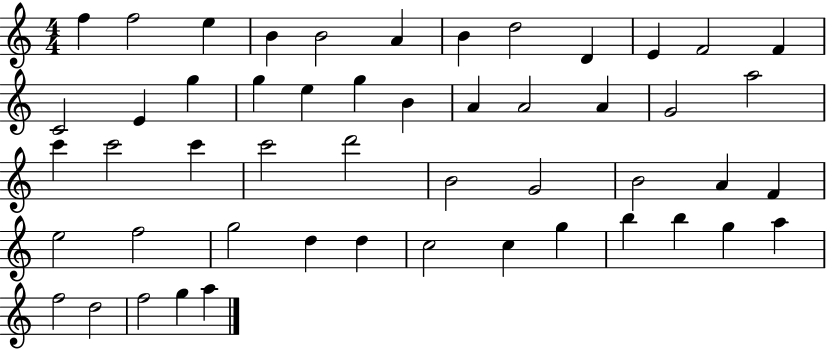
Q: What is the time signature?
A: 4/4